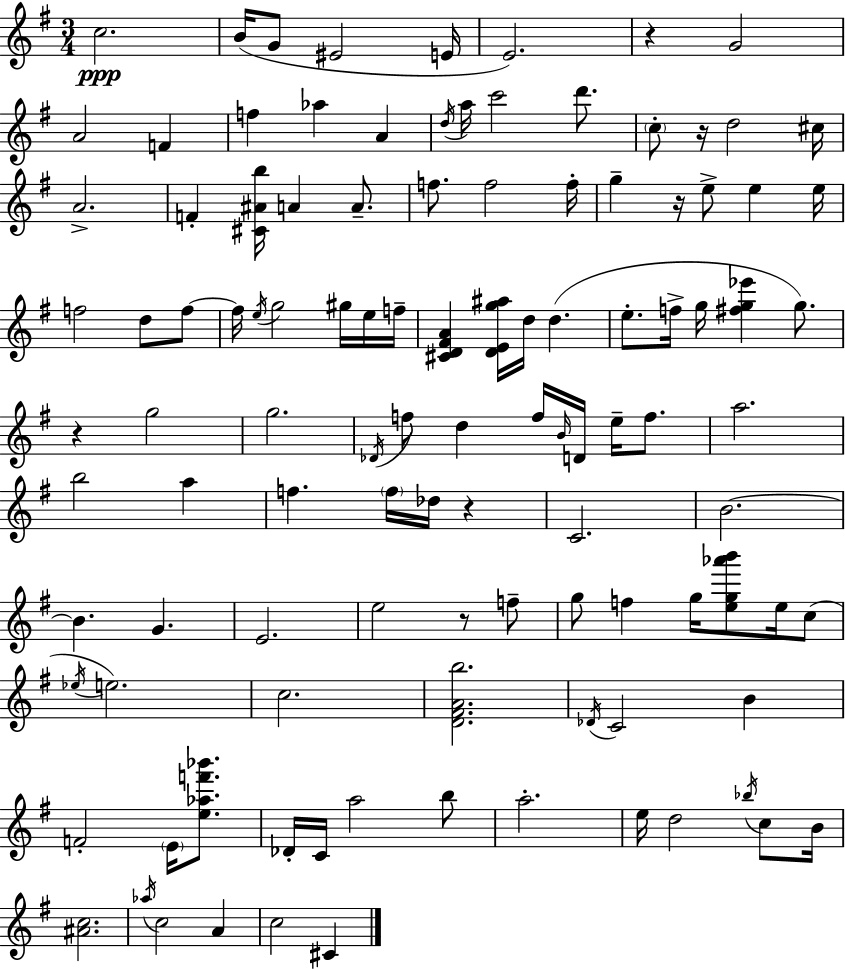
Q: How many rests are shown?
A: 6